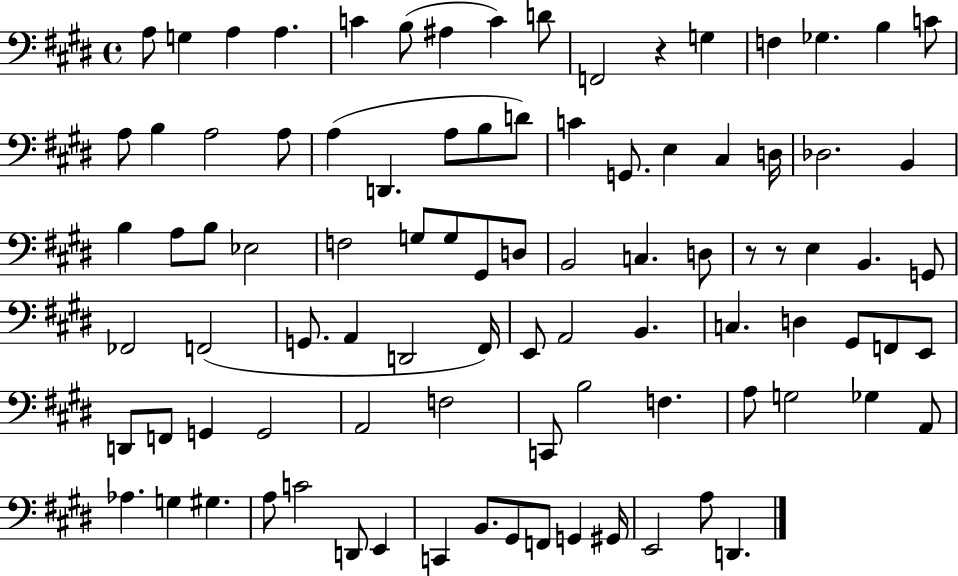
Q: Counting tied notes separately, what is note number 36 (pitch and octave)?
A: F3